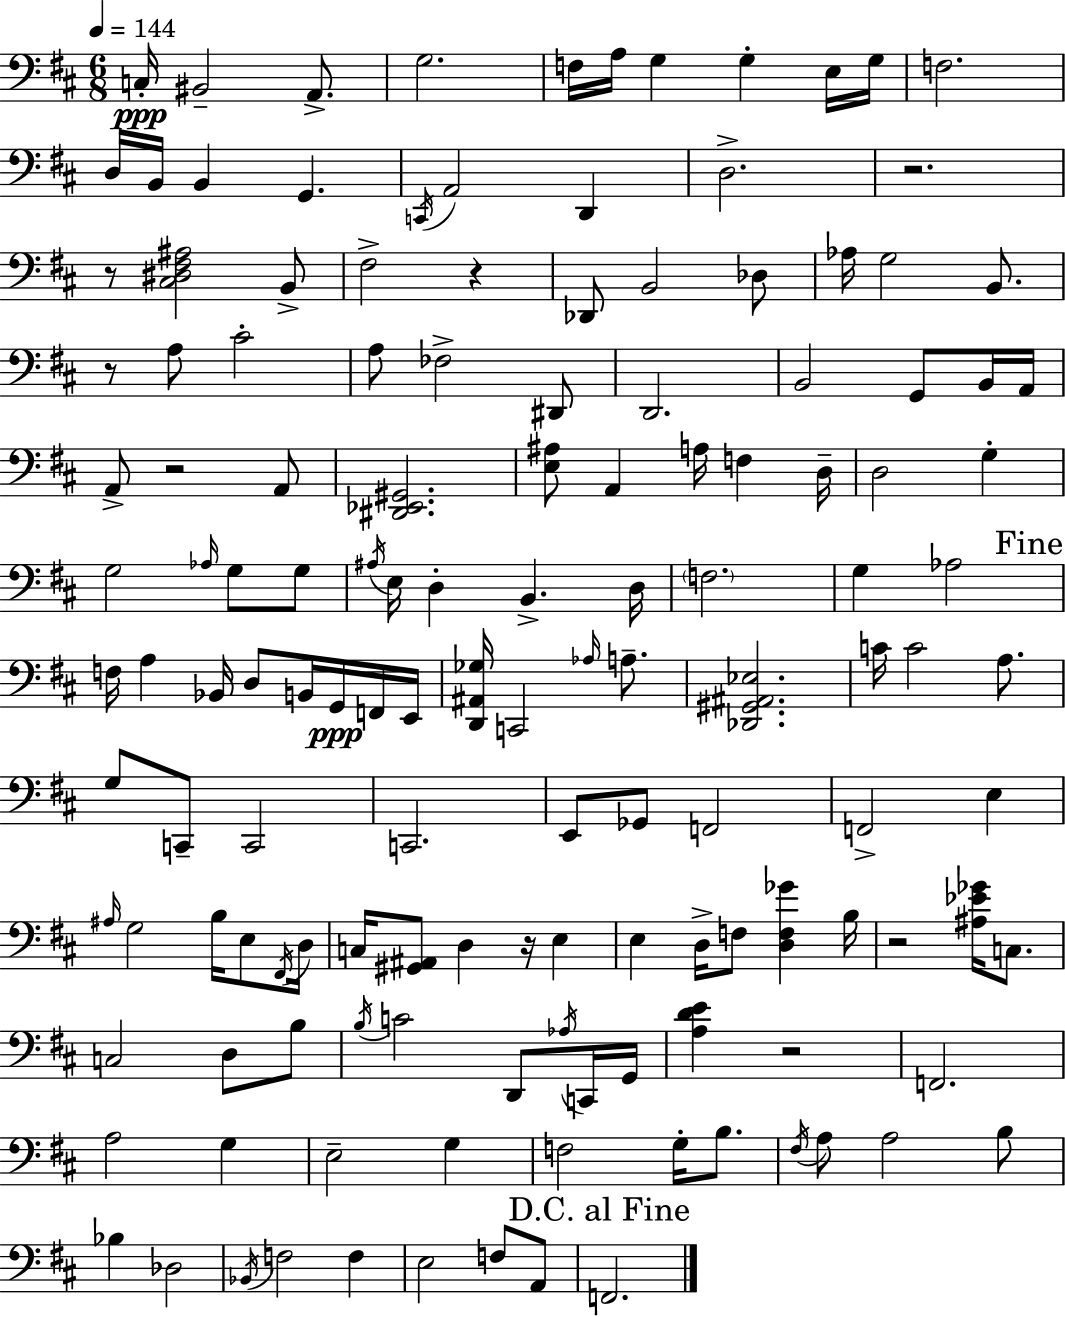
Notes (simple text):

C3/s B#2/h A2/e. G3/h. F3/s A3/s G3/q G3/q E3/s G3/s F3/h. D3/s B2/s B2/q G2/q. {C2/s} A2/h D2/q D3/h. R/h. R/e [C#3,D#3,F#3,A#3]/h B2/e F#3/h R/q Db2/e B2/h Db3/e Ab3/s G3/h B2/e. R/e A3/e C#4/h A3/e Fb3/h D#2/e D2/h. B2/h G2/e B2/s A2/s A2/e R/h A2/e [D#2,Eb2,G#2]/h. [E3,A#3]/e A2/q A3/s F3/q D3/s D3/h G3/q G3/h {Ab3/s} G3/e G3/e {A#3/s} E3/s D3/q B2/q. D3/s F3/h. G3/q Ab3/h F3/s A3/q Bb2/s D3/e B2/s G2/s F2/s E2/s [D2,A#2,Gb3]/s C2/h {Ab3/s} A3/e. [Db2,G#2,A#2,Eb3]/h. C4/s C4/h A3/e. G3/e C2/e C2/h C2/h. E2/e Gb2/e F2/h F2/h E3/q {A#3/s} G3/h B3/s E3/e {F#2/s} D3/s C3/s [G#2,A#2]/e D3/q R/s E3/q E3/q D3/s F3/e [D3,F3,Gb4]/q B3/s R/h [A#3,Eb4,Gb4]/s C3/e. C3/h D3/e B3/e {B3/s} C4/h D2/e {Ab3/s} C2/s G2/s [A3,D4,E4]/q R/h F2/h. A3/h G3/q E3/h G3/q F3/h G3/s B3/e. {F#3/s} A3/e A3/h B3/e Bb3/q Db3/h {Bb2/s} F3/h F3/q E3/h F3/e A2/e F2/h.